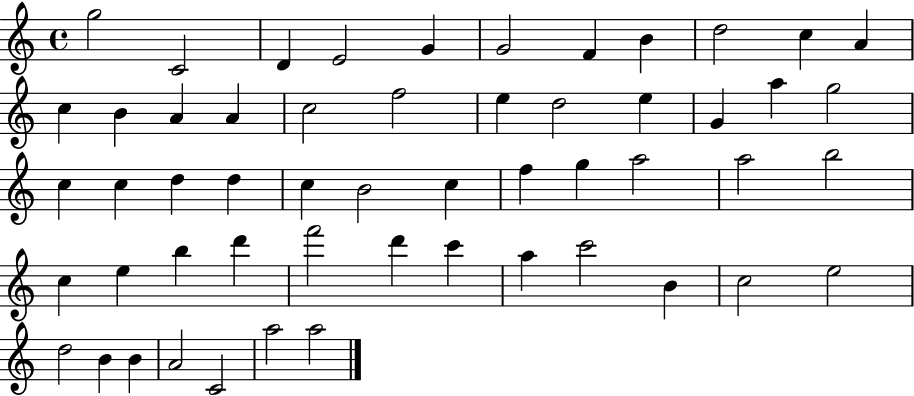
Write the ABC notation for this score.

X:1
T:
M:C
L:1/8
K:C
g4 C4 | D2 E4 G2 | G4 F2 B2 | d4 c2 A2 |
c2 B2 A2 A2 | c4 f4 | e2 d4 e2 | G2 a2 g4 |
c2 c2 d2 d2 | c2 B4 c2 | f2 g2 a4 | a4 b4 |
c2 e2 b2 d'2 | f'4 d'2 c'2 | a2 c'4 B2 | c4 e4 |
d4 B2 B2 | A4 C4 | a4 a4 |]